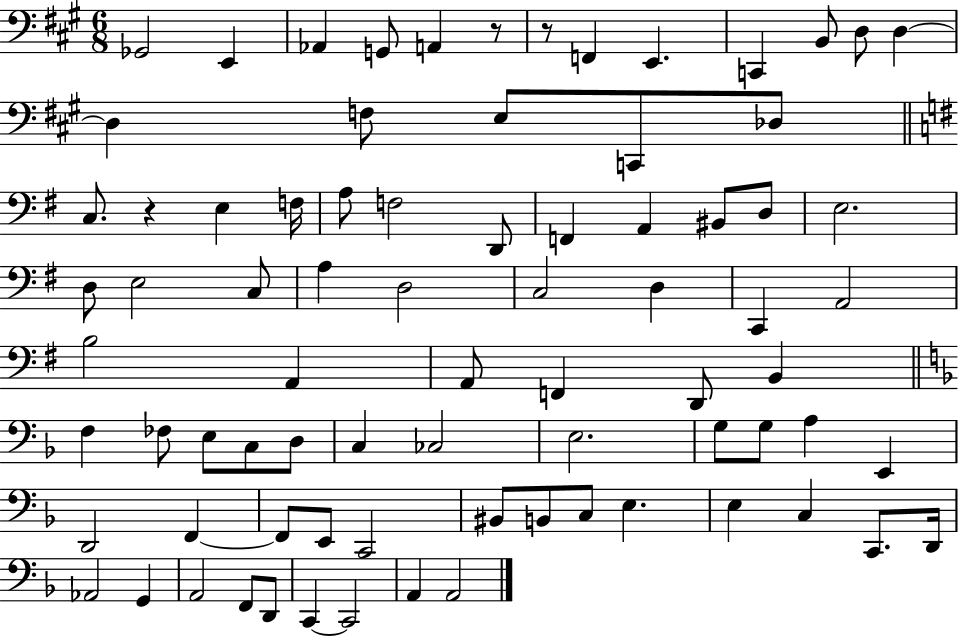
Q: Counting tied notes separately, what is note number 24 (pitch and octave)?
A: A2